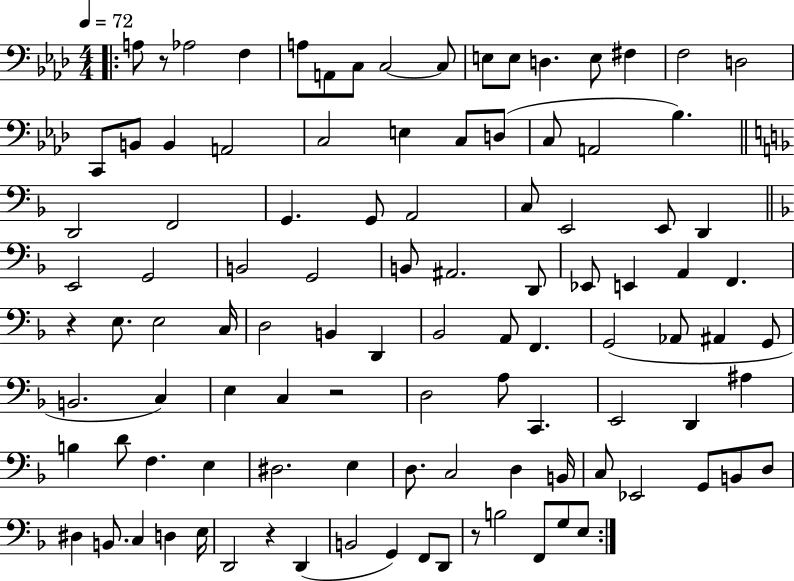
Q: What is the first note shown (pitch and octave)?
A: A3